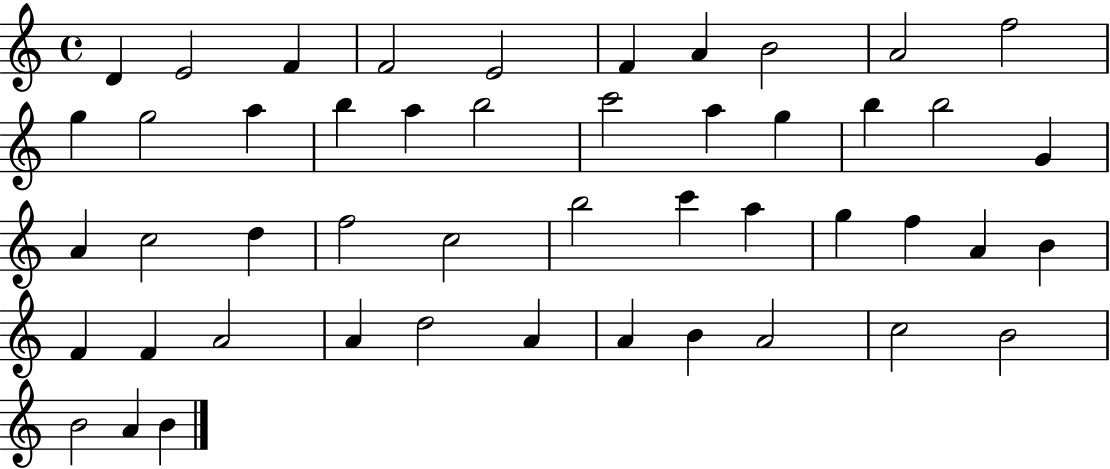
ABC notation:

X:1
T:
M:C
L:1/8
K:C
D2 E4 F2 | F4 E4 | F2 A2 B4 | A4 f4 |
g2 g4 a2 | b2 a2 b4 | c'4 a2 g2 | b2 b4 G2 |
A2 c4 d2 | f4 c4 | b4 c'2 a2 | g2 f2 A2 B2 |
F2 F2 A4 | A2 d4 A2 | A2 B2 A4 | c4 B4 |
B4 A2 B2 |]